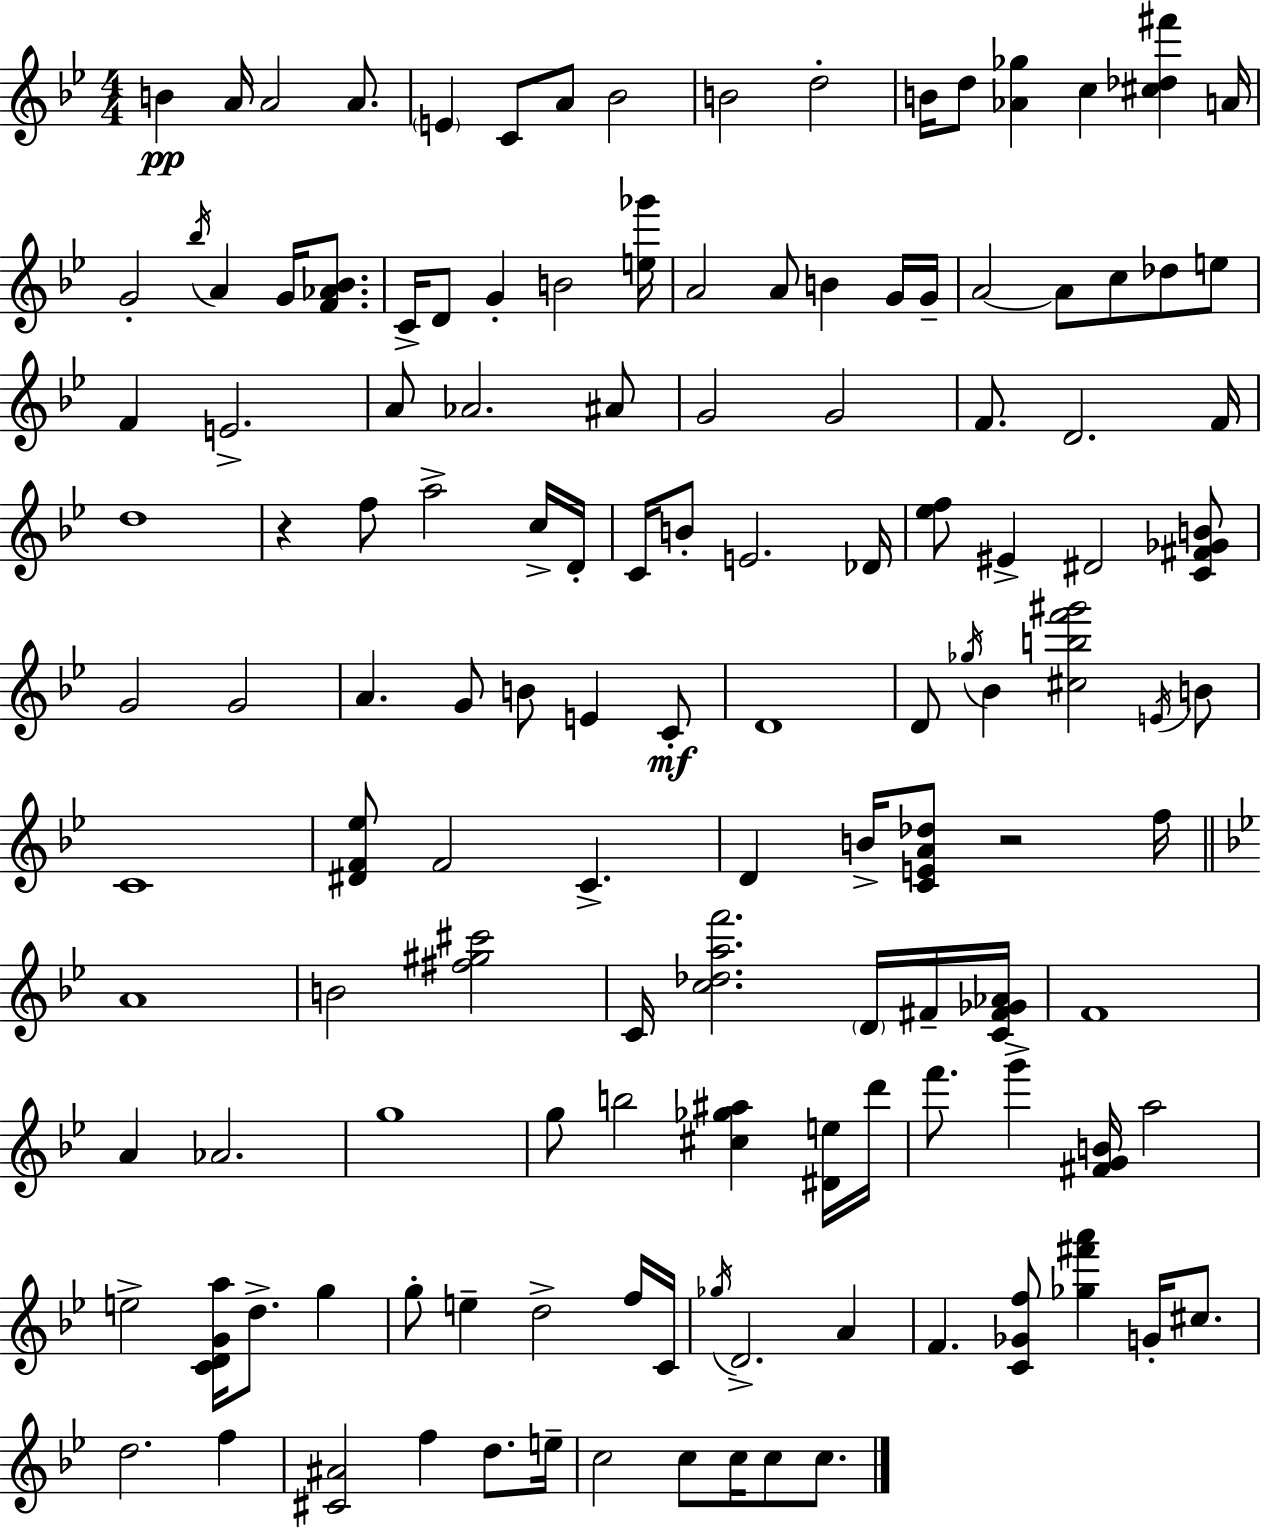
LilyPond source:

{
  \clef treble
  \numericTimeSignature
  \time 4/4
  \key g \minor
  b'4\pp a'16 a'2 a'8. | \parenthesize e'4 c'8 a'8 bes'2 | b'2 d''2-. | b'16 d''8 <aes' ges''>4 c''4 <cis'' des'' fis'''>4 a'16 | \break g'2-. \acciaccatura { bes''16 } a'4 g'16 <f' aes' bes'>8. | c'16-> d'8 g'4-. b'2 <e'' ges'''>16 | a'2 a'8 b'4 g'16 g'16-- | a'2~ a'8 c''8 des''8 e''8 | \break f'4 e'2.-> | a'8 aes'2. ais'8 | g'2 g'2 | f'8. d'2. f'16 | \break d''1 | r4 f''8 a''2-> c''16-> d'16-. | c'16 b'8-. e'2. des'16 | <ees'' f''>8 eis'4-> dis'2 <c' fis' ges' b'>8 | \break g'2 g'2 | a'4. g'8 b'8 e'4 c'8-.\mf | d'1 | d'8 \acciaccatura { ges''16 } bes'4 <cis'' b'' f''' gis'''>2 \acciaccatura { e'16 } b'8 | \break c'1 | <dis' f' ees''>8 f'2 c'4.-> | d'4 b'16-> <c' e' a' des''>8 r2 f''16 | \bar "||" \break \key bes \major a'1 | b'2 <fis'' gis'' cis'''>2 | c'16 <c'' des'' a'' f'''>2. \parenthesize d'16 fis'16-- <c' fis' ges' aes'>16 | f'1 | \break a'4 aes'2. | g''1 | g''8 b''2 <cis'' ges'' ais''>4 <dis' e''>16 d'''16 | f'''8. g'''4-> <fis' g' b'>16 a''2 | \break e''2-> <c' d' g' a''>16 d''8.-> g''4 | g''8-. e''4-- d''2-> f''16 c'16 | \acciaccatura { ges''16 } d'2.-> a'4 | f'4. <c' ges' f''>8 <ges'' fis''' a'''>4 g'16-. cis''8. | \break d''2. f''4 | <cis' ais'>2 f''4 d''8. e''16-- | c''2 c''8 c''16 c''8 c''8. | \bar "|."
}